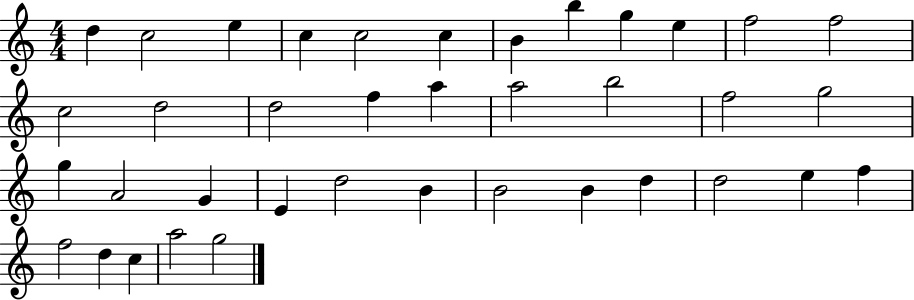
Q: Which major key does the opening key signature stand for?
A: C major